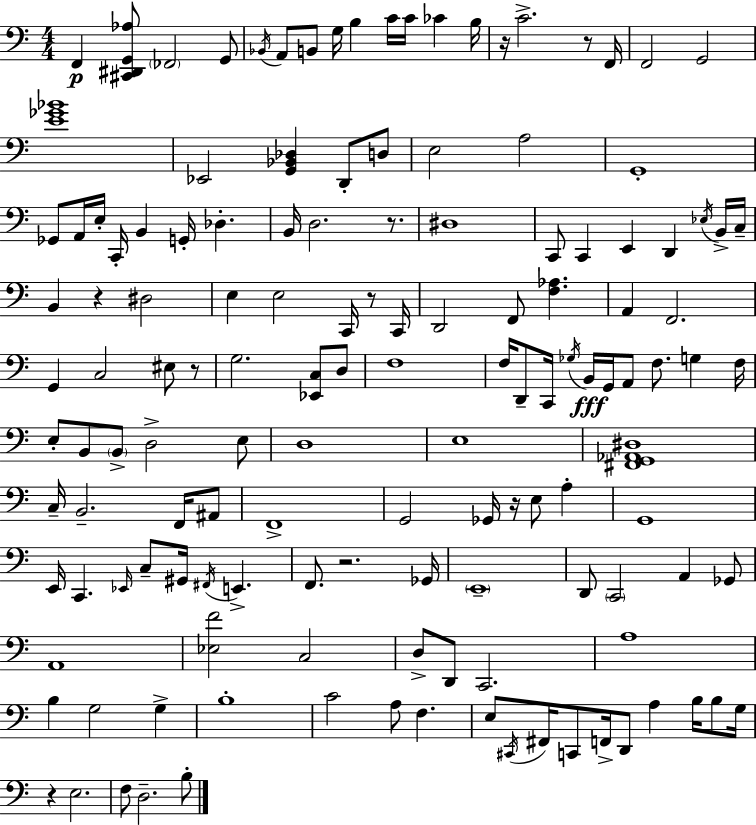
{
  \clef bass
  \numericTimeSignature
  \time 4/4
  \key a \minor
  f,4\p <cis, dis, g, aes>8 \parenthesize fes,2 g,8 | \acciaccatura { bes,16 } a,8 b,8 g16 b4 c'16 c'16 ces'4 b16 | r16 c'2.-> r8 f,16 | f,2 g,2 | \break <e' ges' bes'>1 | ees,2 <g, bes, des>4 d,8-. d8 | e2 a2 | g,1-. | \break ges,8 a,16 e16-. c,16-. b,4 g,16-. des4.-. | b,16 d2. r8. | dis1 | c,8 c,4 e,4 d,4 \acciaccatura { ees16 } b,16-> c16-- | \break b,4 r4 dis2 | e4 e2 c,16 r8 c,16 | d,2 f,8 <f aes>4. | a,4 f,2. | \break g,4 c2 eis8 r8 | g2. <ees, c>8 d8 | f1 | f16 d,8-- c,16 \acciaccatura { ges16 }\fff b,16 g,16 a,8 f8. g4 f16 | \break e8-. b,8 \parenthesize b,8-> d2-> e8 | d1 | e1 | <fis, g, aes, dis>1 | \break c16-- b,2.-- f,16 ais,8 | f,1-> | g,2 ges,16 r16 e8 a4-. | g,1 | \break e,16 c,4. \grace { ees,16 } c8-- gis,16 \acciaccatura { fis,16 } e,4.-> | f,8. r2. ges,16 | \parenthesize e,1-- | d,8 \parenthesize c,2 a,4 ges,8 | \break a,1 | <ees f'>2 c2 | d8-> d,8 c,2. | a1 | \break b4 g2 g4-> | b1-. | c'2 a8 f4. | e8 \acciaccatura { cis,16 } fis,16 c,8 f,16-> d,8 a4 b16 b8 g16 | \break r4 e2. | f8 d2.-- b8-. | \bar "|."
}